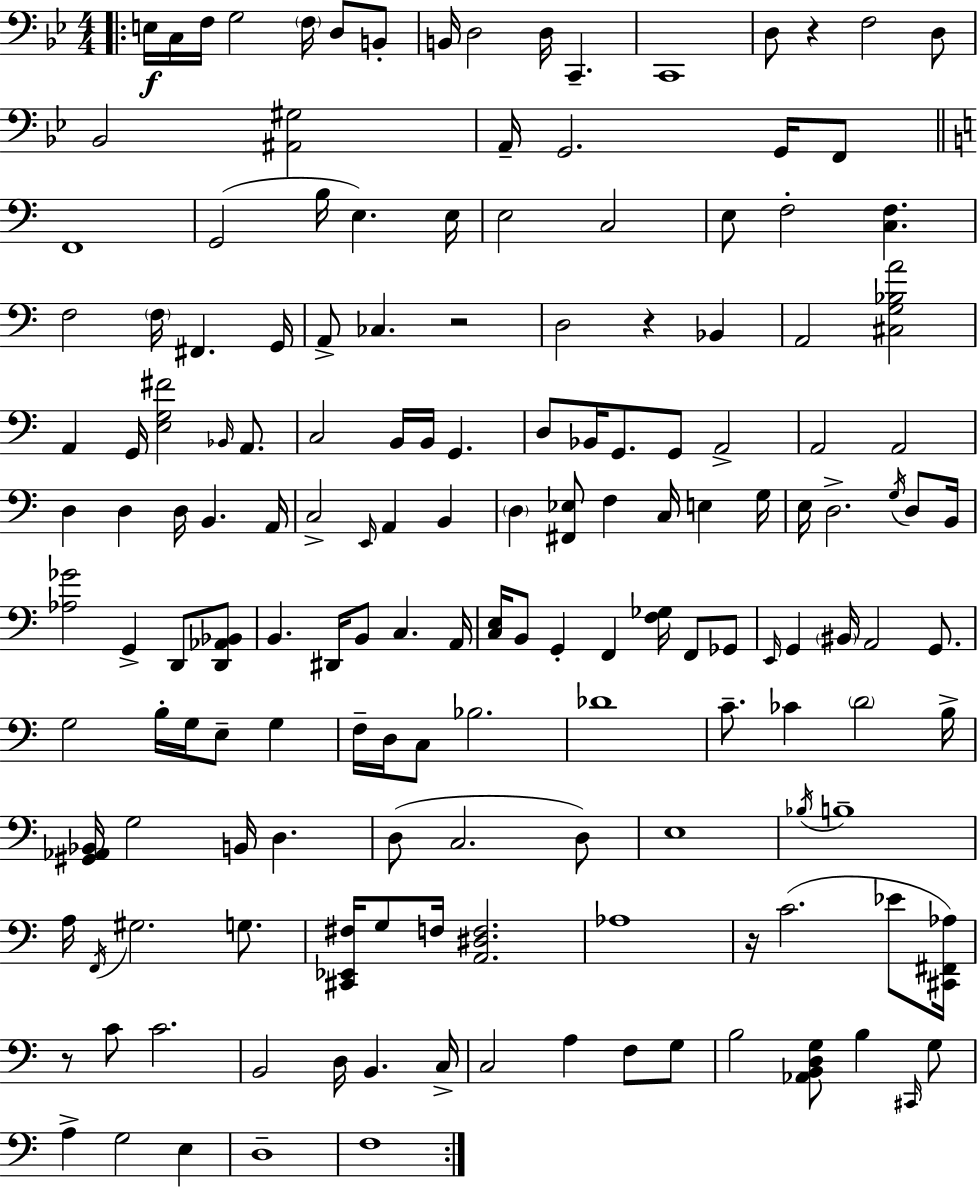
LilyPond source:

{
  \clef bass
  \numericTimeSignature
  \time 4/4
  \key g \minor
  \repeat volta 2 { \bar ".|:" e16\f c16 f16 g2 \parenthesize f16 d8 b,8-. | b,16 d2 d16 c,4.-- | c,1 | d8 r4 f2 d8 | \break bes,2 <ais, gis>2 | a,16-- g,2. g,16 f,8 | \bar "||" \break \key a \minor f,1 | g,2( b16 e4.) e16 | e2 c2 | e8 f2-. <c f>4. | \break f2 \parenthesize f16 fis,4. g,16 | a,8-> ces4. r2 | d2 r4 bes,4 | a,2 <cis g bes a'>2 | \break a,4 g,16 <e g fis'>2 \grace { bes,16 } a,8. | c2 b,16 b,16 g,4. | d8 bes,16 g,8. g,8 a,2-> | a,2 a,2 | \break d4 d4 d16 b,4. a,16 | c2-> \grace { e,16 } a,4 b,4 | \parenthesize d4 <fis, ees>8 f4 c16 e4 g16 | e16 d2.-> \acciaccatura { g16 } d8 b,16 | \break <aes ges'>2 g,4-> d,8 <d, aes, bes,>8 | b,4. dis,16 b,8 c4. a,16 | <c e>16 b,8 g,4-. f,4 <f ges>16 f,8 ges,8 | \grace { e,16 } g,4 \parenthesize bis,16 a,2 g,8. | \break g2 b16-. g16 e8-- g4 | f16-- d16 c8 bes2. | des'1 | c'8.-- ces'4 \parenthesize d'2 b16-> | \break <gis, aes, bes,>16 g2 b,16 d4. | d8( c2. d8) | e1 | \acciaccatura { bes16 } b1-- | \break a16 \acciaccatura { f,16 } gis2. g8. | <cis, ees, fis>16 g8 f16 <a, dis f>2. | aes1 | r16 c'2.( ees'8 <cis, fis, aes>16) | \break r8 c'8 c'2. | b,2 d16 b,4. c16-> | c2 a4 f8 g8 | b2 <aes, b, d g>8 b4 \grace { cis,16 } g8 | \break a4-> g2 e4 | d1-- | f1 | }
}